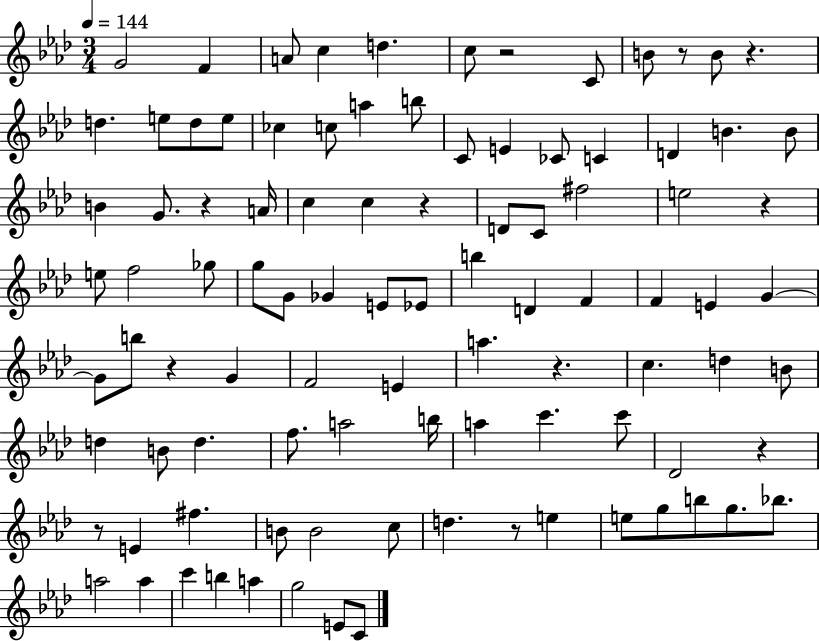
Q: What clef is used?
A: treble